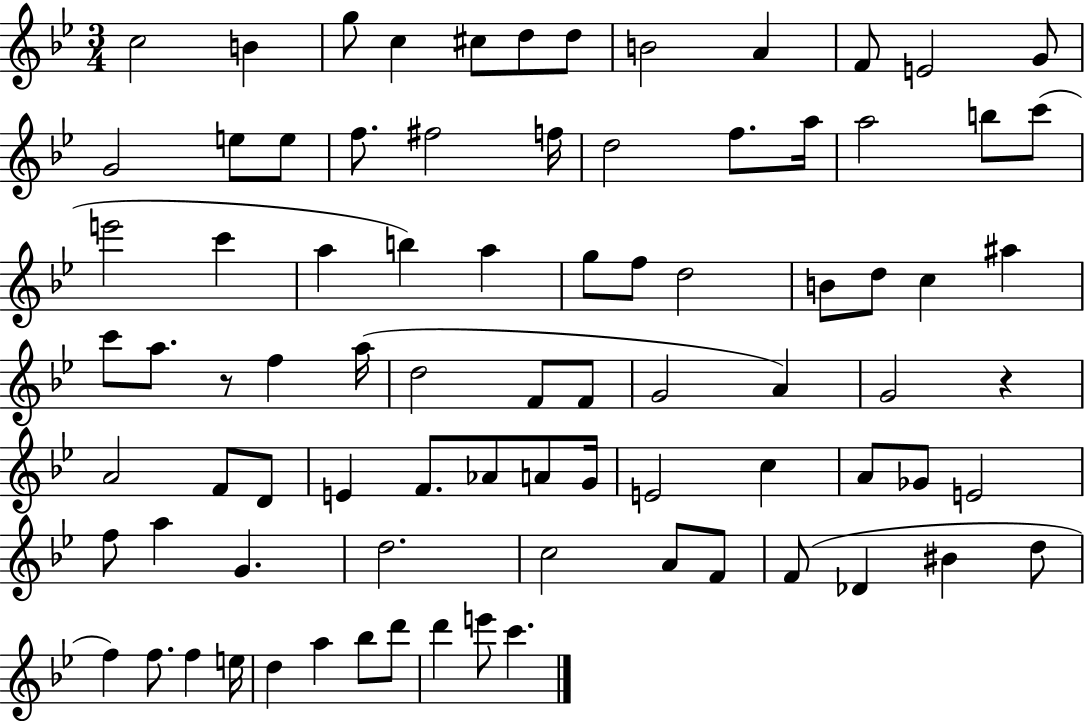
C5/h B4/q G5/e C5/q C#5/e D5/e D5/e B4/h A4/q F4/e E4/h G4/e G4/h E5/e E5/e F5/e. F#5/h F5/s D5/h F5/e. A5/s A5/h B5/e C6/e E6/h C6/q A5/q B5/q A5/q G5/e F5/e D5/h B4/e D5/e C5/q A#5/q C6/e A5/e. R/e F5/q A5/s D5/h F4/e F4/e G4/h A4/q G4/h R/q A4/h F4/e D4/e E4/q F4/e. Ab4/e A4/e G4/s E4/h C5/q A4/e Gb4/e E4/h F5/e A5/q G4/q. D5/h. C5/h A4/e F4/e F4/e Db4/q B#4/q D5/e F5/q F5/e. F5/q E5/s D5/q A5/q Bb5/e D6/e D6/q E6/e C6/q.